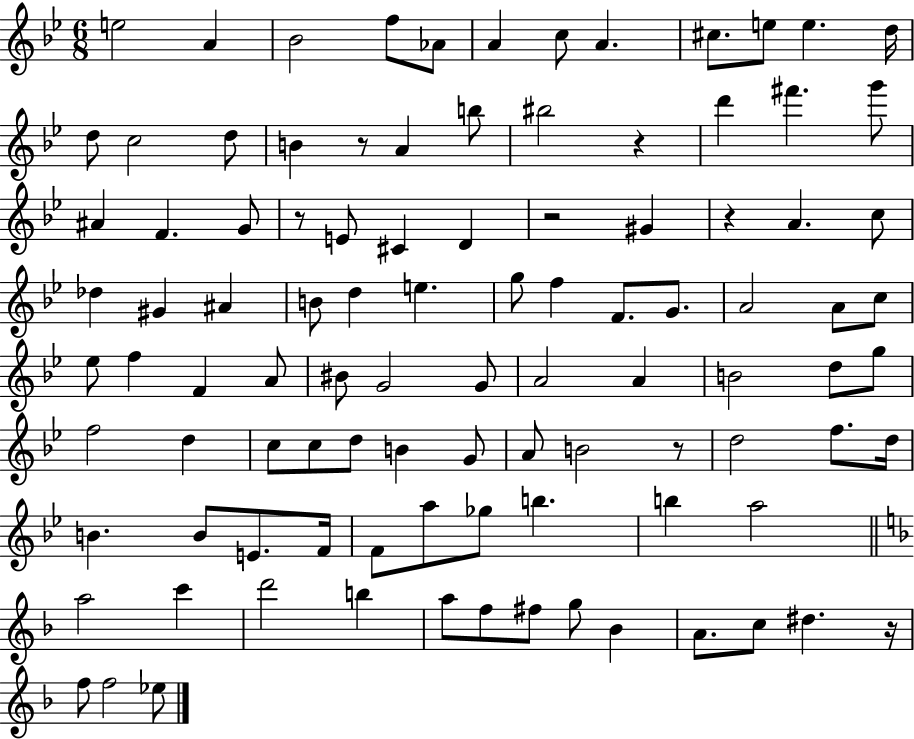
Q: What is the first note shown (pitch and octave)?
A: E5